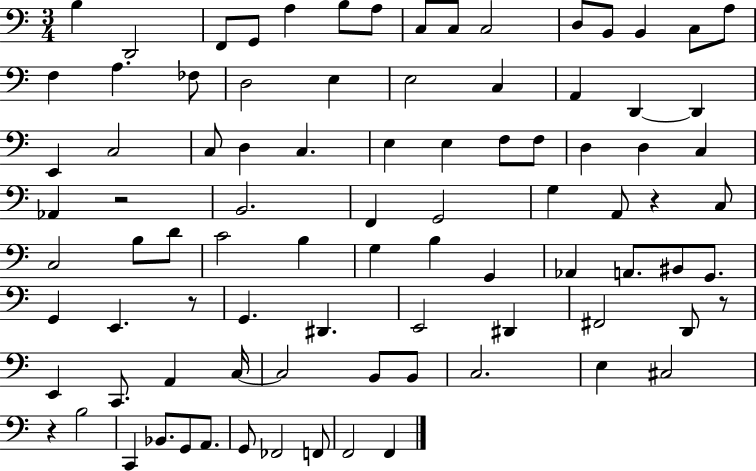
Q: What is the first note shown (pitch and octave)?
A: B3